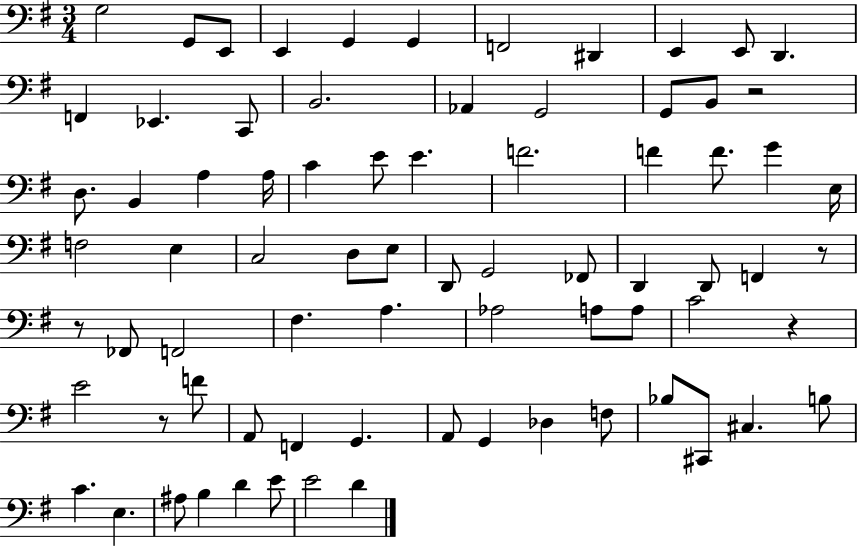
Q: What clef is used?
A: bass